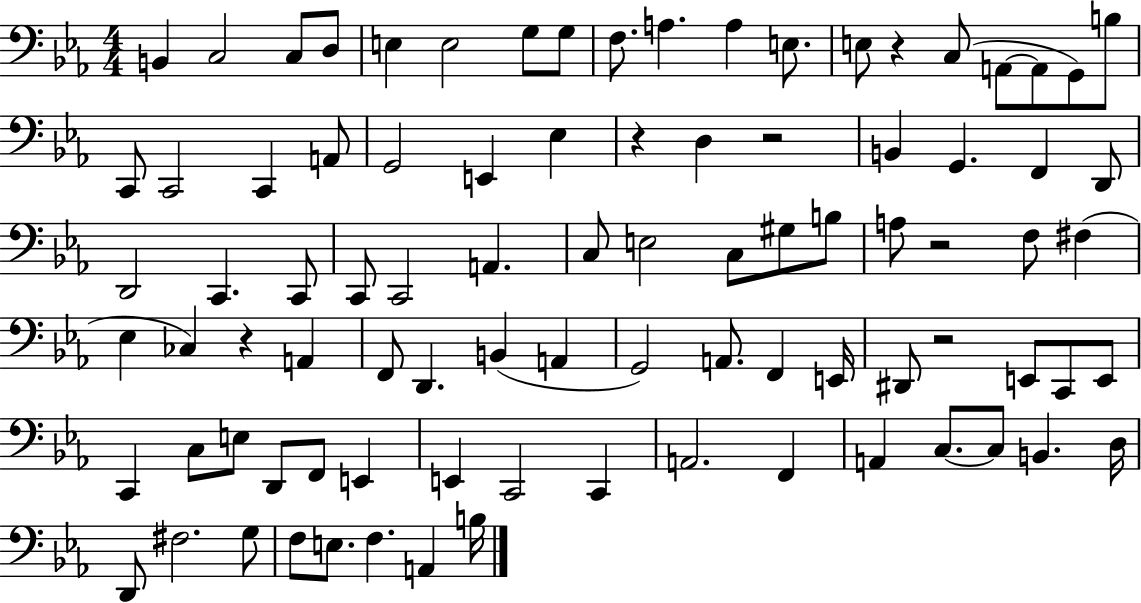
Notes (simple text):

B2/q C3/h C3/e D3/e E3/q E3/h G3/e G3/e F3/e. A3/q. A3/q E3/e. E3/e R/q C3/e A2/e A2/e G2/e B3/e C2/e C2/h C2/q A2/e G2/h E2/q Eb3/q R/q D3/q R/h B2/q G2/q. F2/q D2/e D2/h C2/q. C2/e C2/e C2/h A2/q. C3/e E3/h C3/e G#3/e B3/e A3/e R/h F3/e F#3/q Eb3/q Cb3/q R/q A2/q F2/e D2/q. B2/q A2/q G2/h A2/e. F2/q E2/s D#2/e R/h E2/e C2/e E2/e C2/q C3/e E3/e D2/e F2/e E2/q E2/q C2/h C2/q A2/h. F2/q A2/q C3/e. C3/e B2/q. D3/s D2/e F#3/h. G3/e F3/e E3/e. F3/q. A2/q B3/s